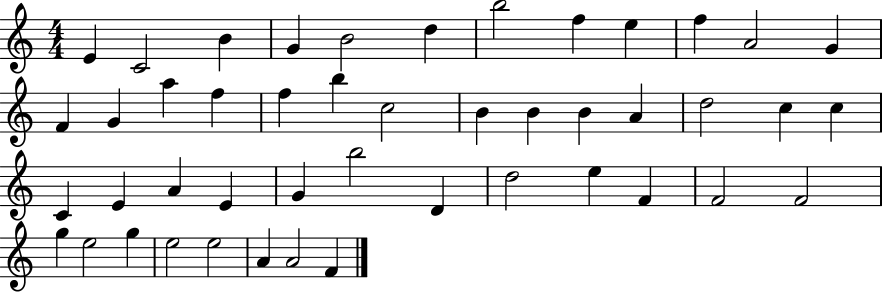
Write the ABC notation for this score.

X:1
T:
M:4/4
L:1/8
K:C
E2 C4 B2 | G2 B4 d2 | b4 f2 e2 | f2 A4 G2 |
F2 G2 a2 f2 | f2 b2 c4 | B2 B2 B2 A2 | d4 c2 c2 |
C2 E2 A2 E2 | G2 b4 D2 | d4 e2 F2 | F4 F4 |
g2 e4 g2 | e4 e4 | A2 A4 F2 |]